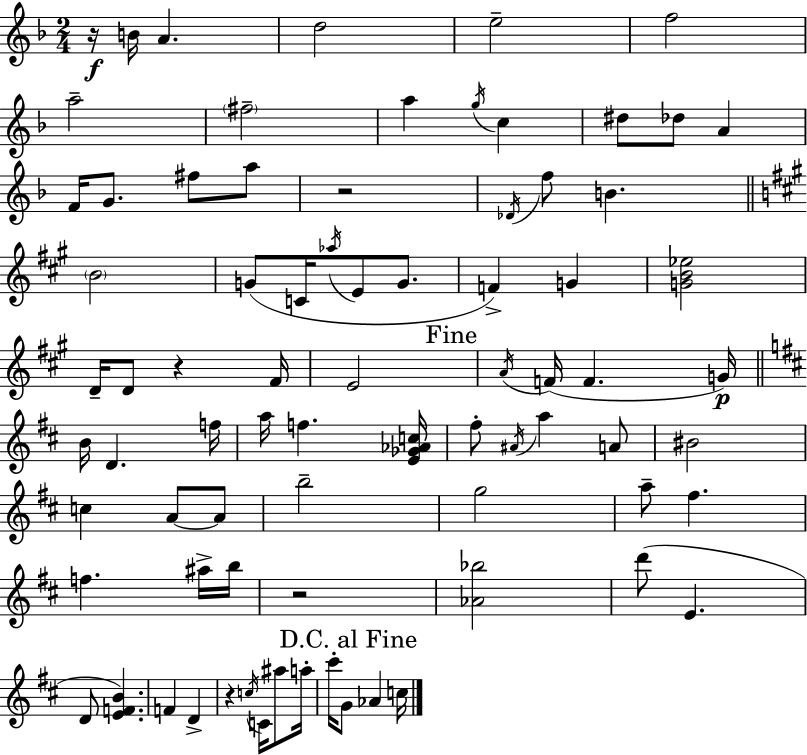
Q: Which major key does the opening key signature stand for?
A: F major